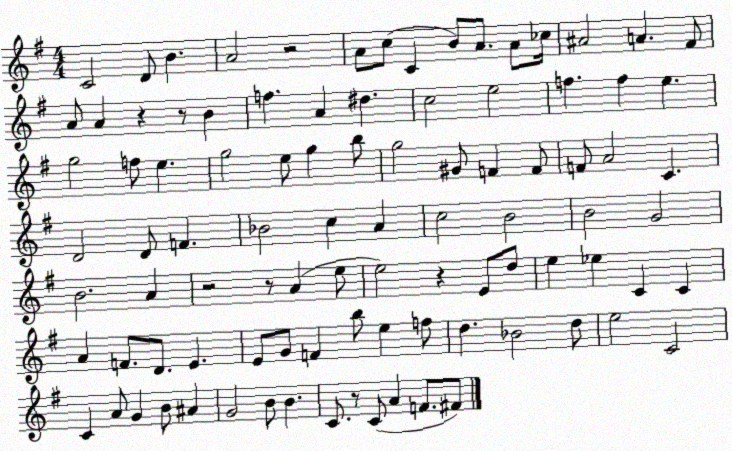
X:1
T:
M:4/4
L:1/8
K:G
C4 D B3 | A4 z4 | A (c C2 B) A3/2 A _c/2 | ^A4 =A3 F |
A A2 z2 z B2 | =f3 A2 ^d3 | c4 e4 | =f3 =f2 e3 |
g4 =f e3 | g4 e g2 b | g4 ^G =F2 =F | =F A4 C3 |
D4 D =F3 | _B4 c2 A2 | c4 B4 | B4 G4 |
B6 A2 | z4 z (A2 e | e4) z2 E d | e2 _e2 C2 C2 |
A2 =F3/2 D3/2 E3 | E G =F2 b e2 =f | d3 _B4 d | e4 C4 |
C2 A G2 B ^A2 | G4 B B3 | C3/2 z (C A2 =F3/2 ^F) |]